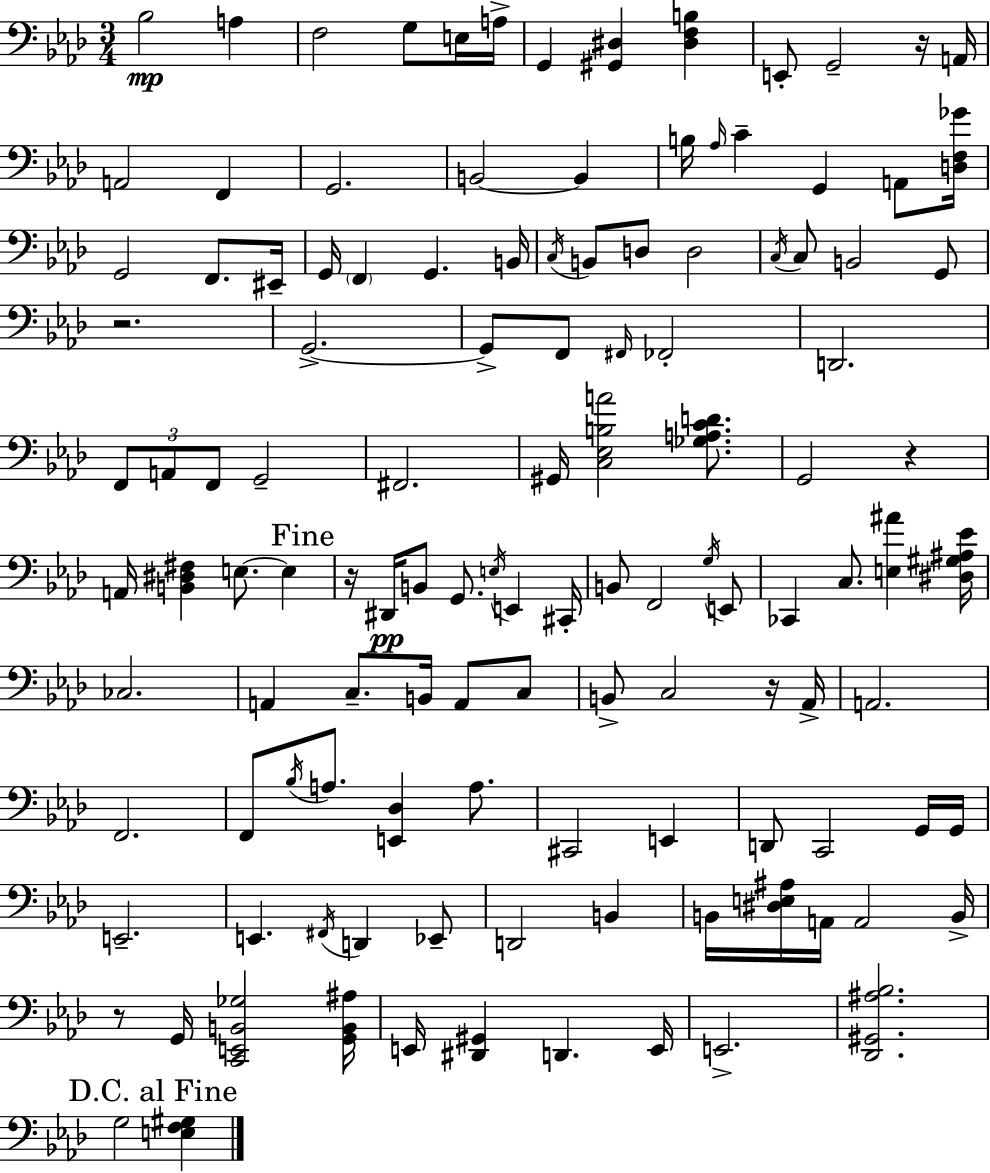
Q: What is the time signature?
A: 3/4